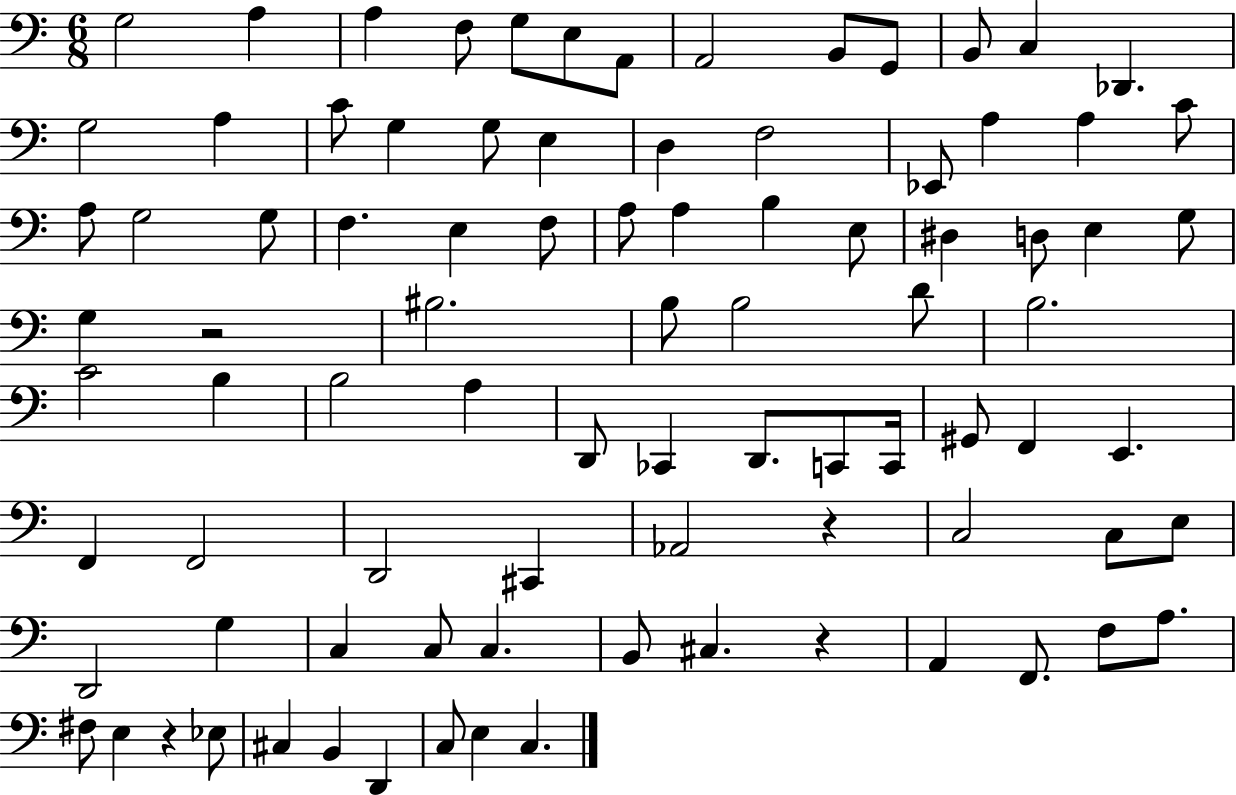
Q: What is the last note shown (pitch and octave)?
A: C3